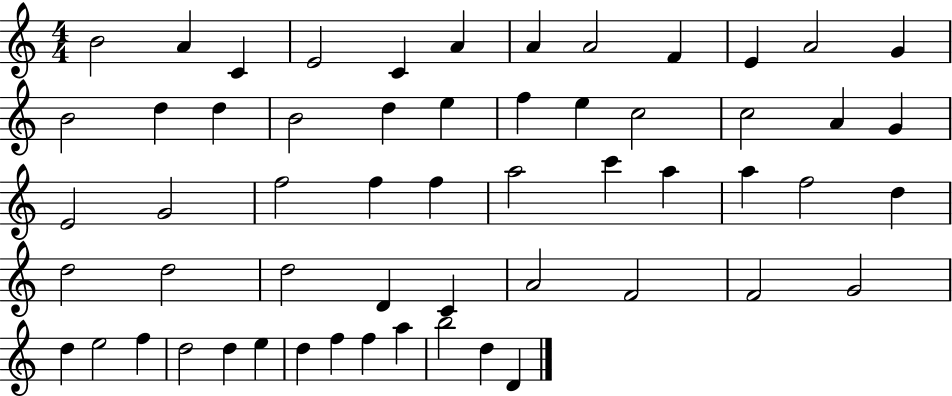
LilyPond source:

{
  \clef treble
  \numericTimeSignature
  \time 4/4
  \key c \major
  b'2 a'4 c'4 | e'2 c'4 a'4 | a'4 a'2 f'4 | e'4 a'2 g'4 | \break b'2 d''4 d''4 | b'2 d''4 e''4 | f''4 e''4 c''2 | c''2 a'4 g'4 | \break e'2 g'2 | f''2 f''4 f''4 | a''2 c'''4 a''4 | a''4 f''2 d''4 | \break d''2 d''2 | d''2 d'4 c'4 | a'2 f'2 | f'2 g'2 | \break d''4 e''2 f''4 | d''2 d''4 e''4 | d''4 f''4 f''4 a''4 | b''2 d''4 d'4 | \break \bar "|."
}